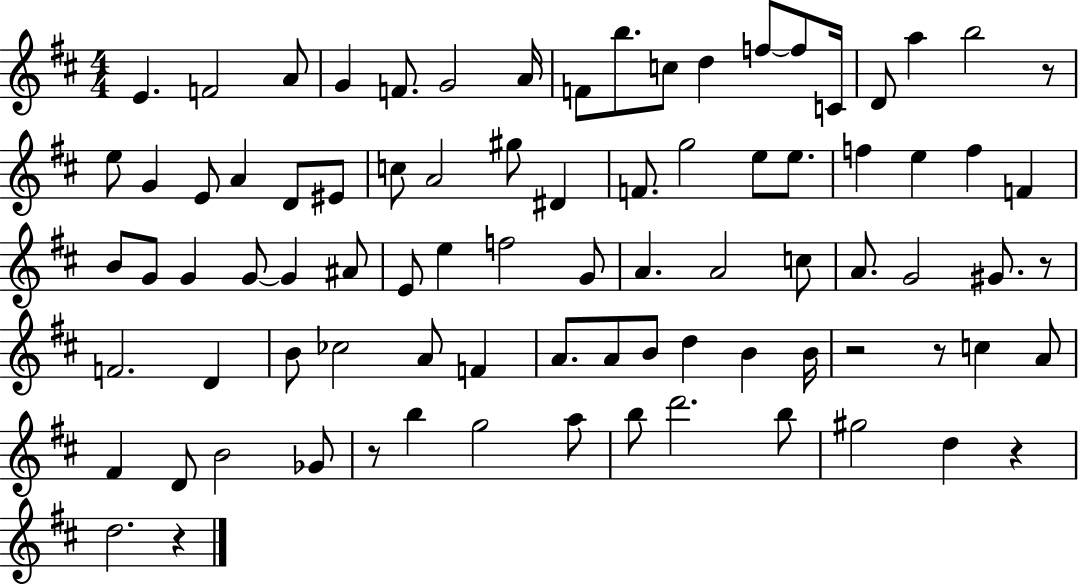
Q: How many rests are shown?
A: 7